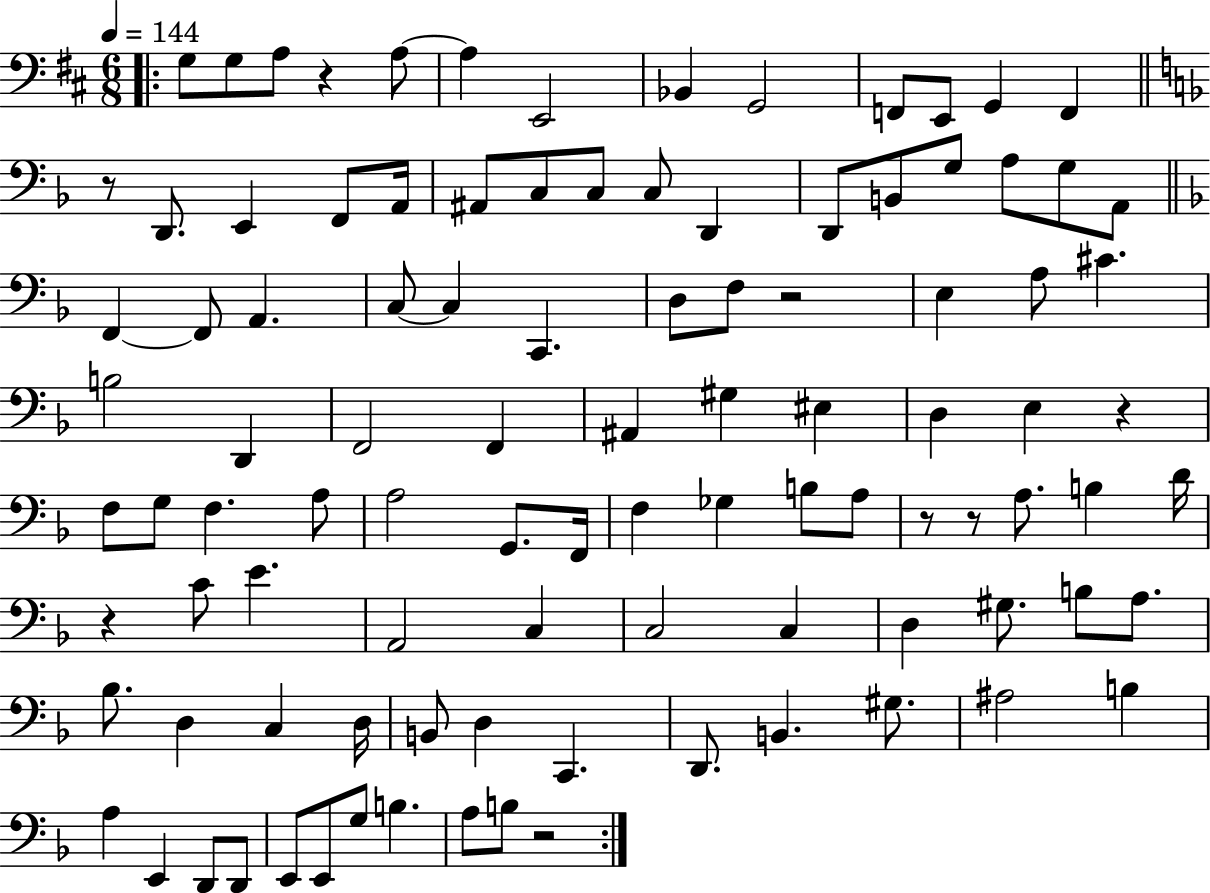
X:1
T:
M:6/8
L:1/8
Q:1/4=144
K:D clef=bass
|: G, G, A, z2 A,- | A,2 E,,4 | _B,,2 G,,4 | =F,, E,, G,,2 =F,,2 ||
K:Dm clef=bass
z D,,3/2 E,,2 F,, A,,/2 | ^A,, C, C, C, D,,2 | D,, =B,, G, A, G, A,, ||
K:Dm clef=bass
F,,2- F,, A,,3 | C,- C,2 C,,3 | D, F, z4 | E,2 A, ^C3 |
=B,4 D,,2 | F,,4 F,,2 | ^A,,2 ^G,2 ^E,2 | D,2 E,2 z2 |
F, G, F,3 A, | A,4 G,,3/2 F,,/2 | F,2 _G,2 =B, A, | z z A,3/2 =B,2 D/2 |
z2 C E3 | A,,4 C,2 | C,4 C,2 | D,2 ^G,3/2 =B, A,3/2 |
B,3/2 D,2 C,2 D,/2 | =B,, D,2 C,,3 | D,,3/2 =B,,3 ^G,3/2 | ^A,4 =B,2 |
A,2 E,,2 D,, D,, | E,, E,, G, =B,3 | A, =B, z4 :|